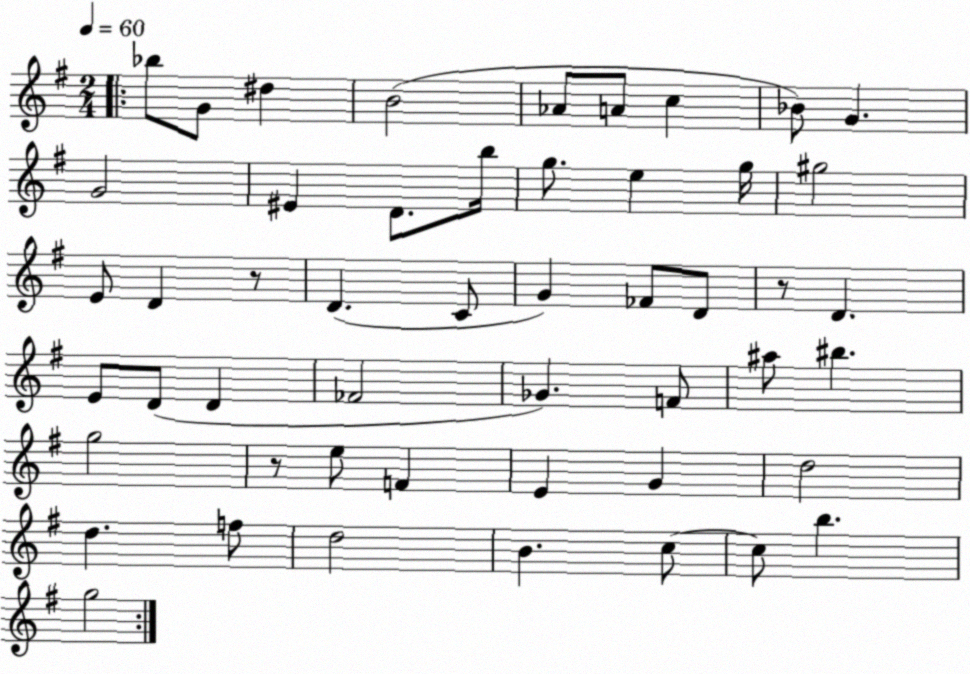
X:1
T:
M:2/4
L:1/8
Q:1/4=60
K:G
|: _b G ^d2 | (B4 | _A =A c2 | _B) G3 |
G4 | ^E2 D3/2 b/2 | g3/2 e2 g/2 | ^g4 |
E D2 z | (D3 C | G2) _F D | z D3 |
E (D D2 | _F4 | _G3) =F | ^a ^b3 |
g4 | z e =F2 | E2 G2 | d4 |
d3 =f | d4 | B3 c- | c b3 |
g4 :|